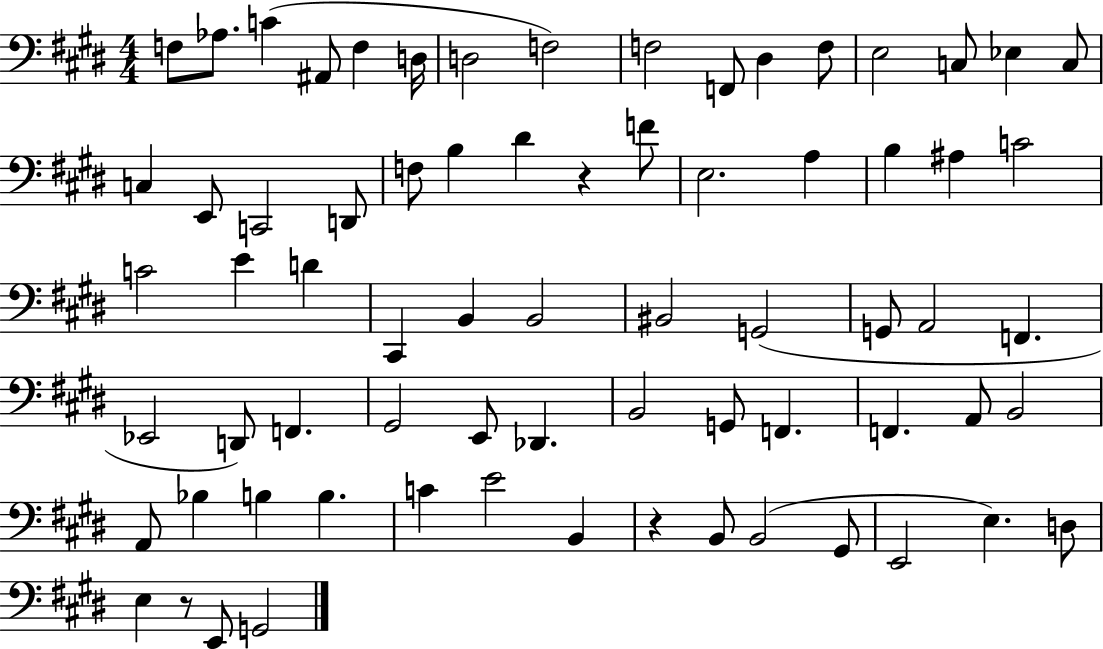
F3/e Ab3/e. C4/q A#2/e F3/q D3/s D3/h F3/h F3/h F2/e D#3/q F3/e E3/h C3/e Eb3/q C3/e C3/q E2/e C2/h D2/e F3/e B3/q D#4/q R/q F4/e E3/h. A3/q B3/q A#3/q C4/h C4/h E4/q D4/q C#2/q B2/q B2/h B#2/h G2/h G2/e A2/h F2/q. Eb2/h D2/e F2/q. G#2/h E2/e Db2/q. B2/h G2/e F2/q. F2/q. A2/e B2/h A2/e Bb3/q B3/q B3/q. C4/q E4/h B2/q R/q B2/e B2/h G#2/e E2/h E3/q. D3/e E3/q R/e E2/e G2/h